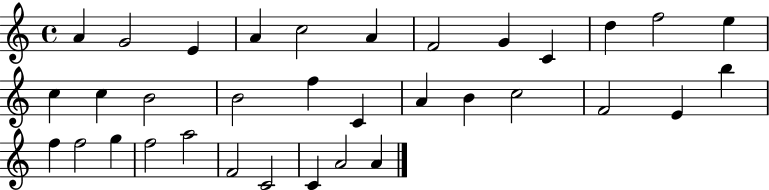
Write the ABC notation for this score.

X:1
T:
M:C
L:1/8
K:C
A2 G4 E2 | A2 c4 A2 | F4 G2 C2 | d2 f4 e2 |
c2 c2 B4 | B4 f2 C2 | A2 B2 c4 | F4 E2 b2 |
f2 f4 g2 | f4 a4 | F4 C4 | C2 A4 A2 |]